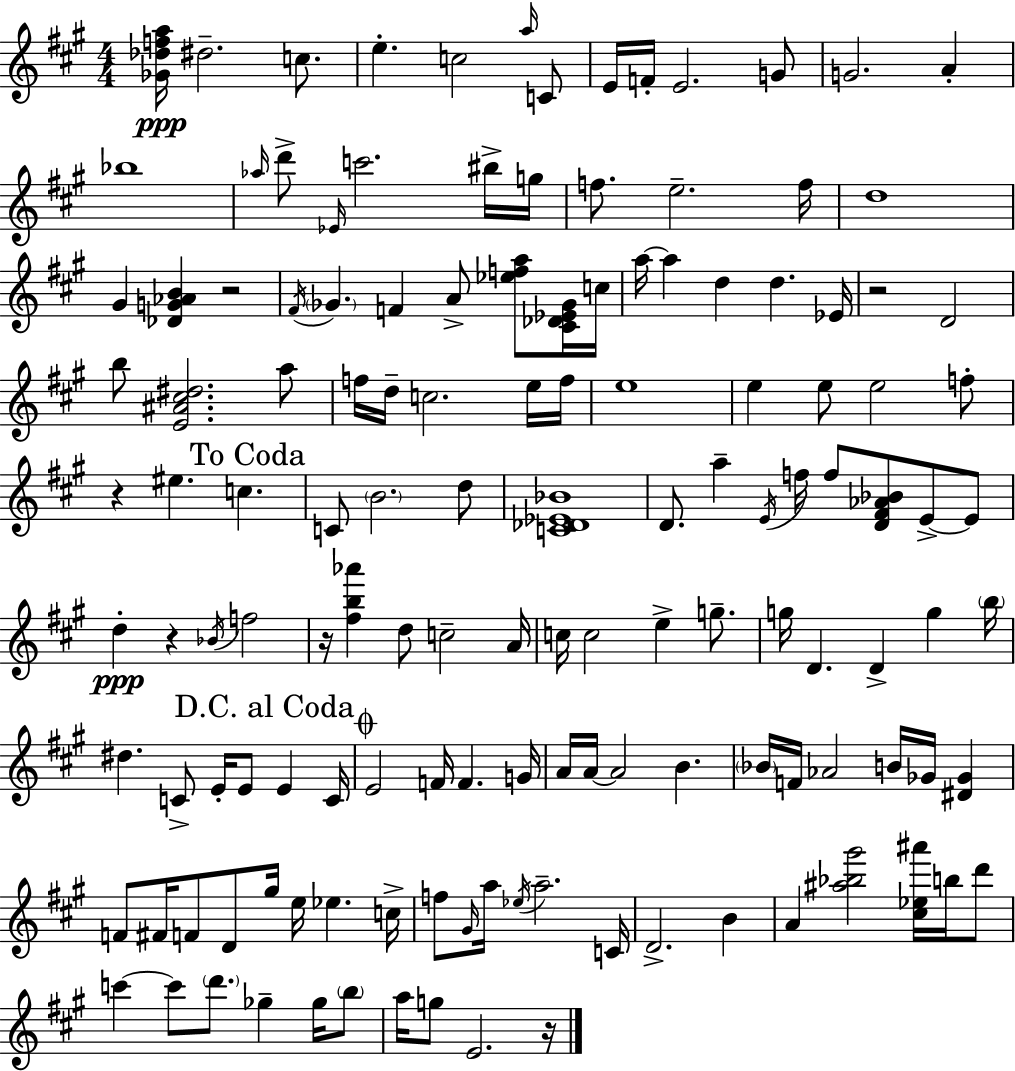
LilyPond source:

{
  \clef treble
  \numericTimeSignature
  \time 4/4
  \key a \major
  <ges' des'' f'' a''>16\ppp dis''2.-- c''8. | e''4.-. c''2 \grace { a''16 } c'8 | e'16 f'16-. e'2. g'8 | g'2. a'4-. | \break bes''1 | \grace { aes''16 } d'''8-> \grace { ees'16 } c'''2. bis''16-> g''16 | f''8. e''2.-- f''16 | d''1 | \break gis'4 <des' g' aes' b'>4 r2 | \acciaccatura { fis'16 } \parenthesize ges'4. f'4 a'8-> <ees'' f'' a''>8 <cis' des' ees' ges'>16 c''16 | a''16~ a''4 d''4 d''4. ees'16 | r2 d'2 | \break b''8 <e' ais' cis'' dis''>2. a''8 | f''16 d''16-- c''2. e''16 f''16 | e''1 | e''4 e''8 e''2 f''8-. | \break r4 eis''4. c''4. | \once \override Score.RehearsalMark.break-visibility = #begin-of-line-invisible \once \override Score.RehearsalMark.self-alignment-X = #RIGHT \mark "To Coda" c'8 \parenthesize b'2. d''8 | <c' des' ees' bes'>1 | d'8. a''4-- \acciaccatura { e'16 } f''16 f''8 <d' fis' aes' bes'>8 e'8->~ e'8 | \break d''4-.\ppp r4 \acciaccatura { bes'16 } f''2 | r16 <fis'' b'' aes'''>4 d''8 c''2-- a'16 | c''16 c''2 e''4-> g''8.-- | g''16 d'4. d'4-> g''4 \parenthesize b''16 | \break dis''4. c'8-> e'16-. e'8 e'4 c'16 | \once \override Score.RehearsalMark.break-visibility = #begin-of-line-invisible \once \override Score.RehearsalMark.self-alignment-X = #RIGHT \mark "D.C. al Coda" <>^\markup { \musicglyph "scripts.coda" } e'2 f'16 f'4. g'16 | a'16 a'16~ a'2 b'4. | \parenthesize bes'16 f'16 aes'2 b'16 ges'16 <dis' ges'>4 | \break f'8 fis'16 f'8 d'8 gis''16 e''16 ees''4. c''16-> | f''8 \grace { gis'16 } a''16 \acciaccatura { ees''16 } a''2.-- c'16 | d'2.-> b'4 | a'4 <ais'' bes'' gis'''>2 <cis'' ees'' ais'''>16 b''16 d'''8 | \break c'''4~ c'''8 \parenthesize d'''8. ges''4-- ges''16 \parenthesize b''8 | a''16 g''8 e'2. r16 | \bar "|."
}